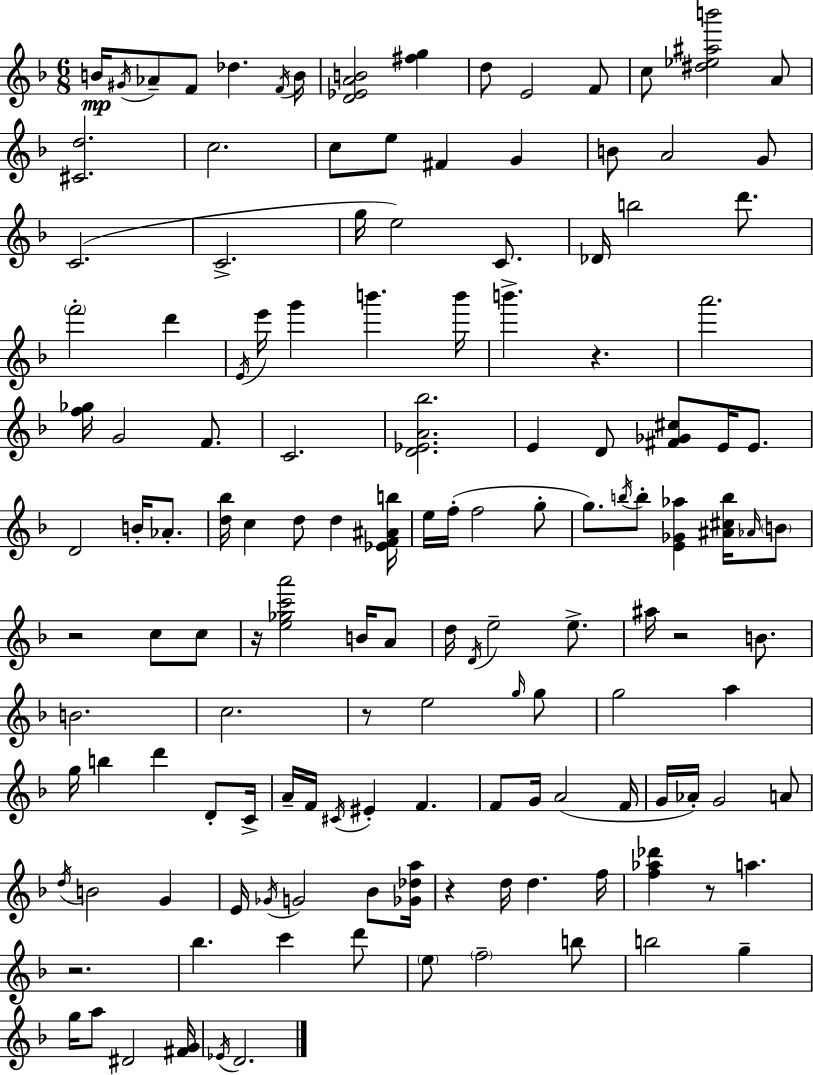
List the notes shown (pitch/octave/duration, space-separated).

B4/s {G#4/s} Ab4/e F4/e Db5/q. {F4/s} B4/s [D4,Eb4,A4,B4]/h [F#5,G5]/q D5/e E4/h F4/e C5/e [D#5,Eb5,A#5,B6]/h A4/e [C#4,D5]/h. C5/h. C5/e E5/e F#4/q G4/q B4/e A4/h G4/e C4/h. C4/h. G5/s E5/h C4/e. Db4/s B5/h D6/e. F6/h D6/q {E4/s} E6/s G6/q B6/q. B6/s B6/q. R/q. A6/h. [F5,Gb5]/s G4/h F4/e. C4/h. [D4,Eb4,A4,Bb5]/h. E4/q D4/e [F#4,Gb4,C#5]/e E4/s E4/e. D4/h B4/s Ab4/e. [D5,Bb5]/s C5/q D5/e D5/q [Eb4,F4,A#4,B5]/s E5/s F5/s F5/h G5/e G5/e. {B5/s} B5/e [E4,Gb4,Ab5]/q [A#4,C#5,B5]/s {Ab4/s} B4/e R/h C5/e C5/e R/s [E5,Gb5,C6,A6]/h B4/s A4/e D5/s {D4/s} E5/h E5/e. A#5/s R/h B4/e. B4/h. C5/h. R/e E5/h {G5/s} G5/e G5/h A5/q G5/s B5/q D6/q D4/e C4/s A4/s F4/s {C#4/s} E#4/q F4/q. F4/e G4/s A4/h F4/s G4/s Ab4/s G4/h A4/e {D5/s} B4/h G4/q E4/s {Gb4/s} G4/h Bb4/e [Gb4,Db5,A5]/s R/q D5/s D5/q. F5/s [F5,Ab5,Db6]/q R/e A5/q. R/h. Bb5/q. C6/q D6/e E5/e F5/h B5/e B5/h G5/q G5/s A5/e D#4/h [F#4,G4]/s {Eb4/s} D4/h.